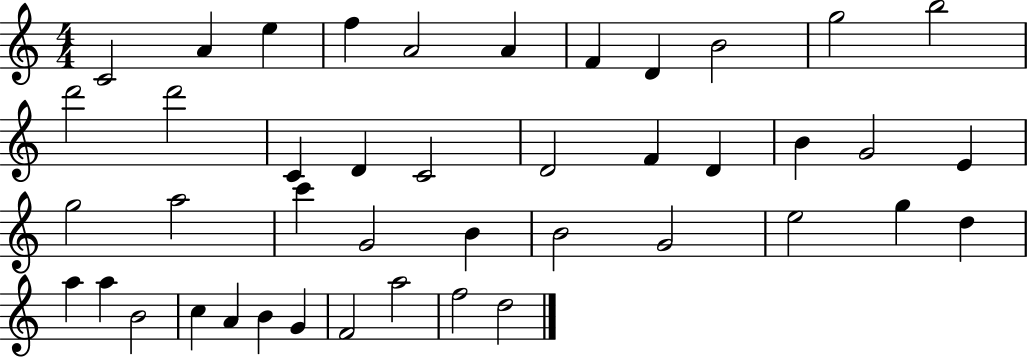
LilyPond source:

{
  \clef treble
  \numericTimeSignature
  \time 4/4
  \key c \major
  c'2 a'4 e''4 | f''4 a'2 a'4 | f'4 d'4 b'2 | g''2 b''2 | \break d'''2 d'''2 | c'4 d'4 c'2 | d'2 f'4 d'4 | b'4 g'2 e'4 | \break g''2 a''2 | c'''4 g'2 b'4 | b'2 g'2 | e''2 g''4 d''4 | \break a''4 a''4 b'2 | c''4 a'4 b'4 g'4 | f'2 a''2 | f''2 d''2 | \break \bar "|."
}